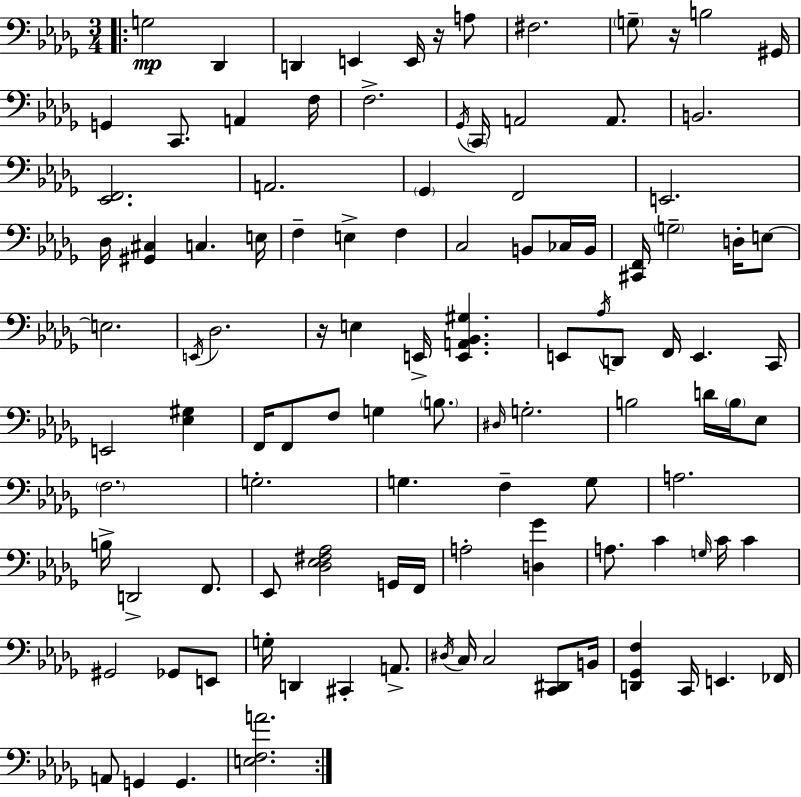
{
  \clef bass
  \numericTimeSignature
  \time 3/4
  \key bes \minor
  \repeat volta 2 { \bar ".|:" g2\mp des,4 | d,4 e,4 e,16 r16 a8 | fis2. | \parenthesize g8-- r16 b2 gis,16 | \break g,4 c,8. a,4 f16 | f2.-> | \acciaccatura { ges,16 } \parenthesize c,16 a,2 a,8. | b,2. | \break <ees, f,>2. | a,2. | \parenthesize ges,4 f,2 | e,2. | \break des16 <gis, cis>4 c4. e16 | f4-- e4-> f4 | c2 b,8 ces16 b,16 | <cis, f,>16 \parenthesize g2-- d16-. e8~ | \break e2. | \acciaccatura { e,16 } des2. | r16 e4 e,16-> <e, a, bes, gis>4. | e,8 \acciaccatura { aes16 } d,8 f,16 e,4. c,16 | \break e,2 <ees gis>4 | f,16 f,8 f8 g4 \parenthesize b8. | \grace { dis16 } g2.-. | b2 d'16 \parenthesize b16 ees8 | \break \parenthesize f2. | g2.-. | g4. f4-- g8 | a2. | \break b16-> d,2-> f,8. | ees,8 <des ees fis aes>2 g,16 f,16 | a2-. <d ges'>4 | a8. c'4 \grace { g16 } c'16 c'4 | \break gis,2 ges,8 e,8 | g16-. d,4 cis,4-. a,8.-> | \acciaccatura { dis16 } c16 c2 <c, dis,>8 b,16 | <d, ges, f>4 c,16 e,4. fes,16 | \break a,8 g,4 g,4. | <e f a'>2. | }
}